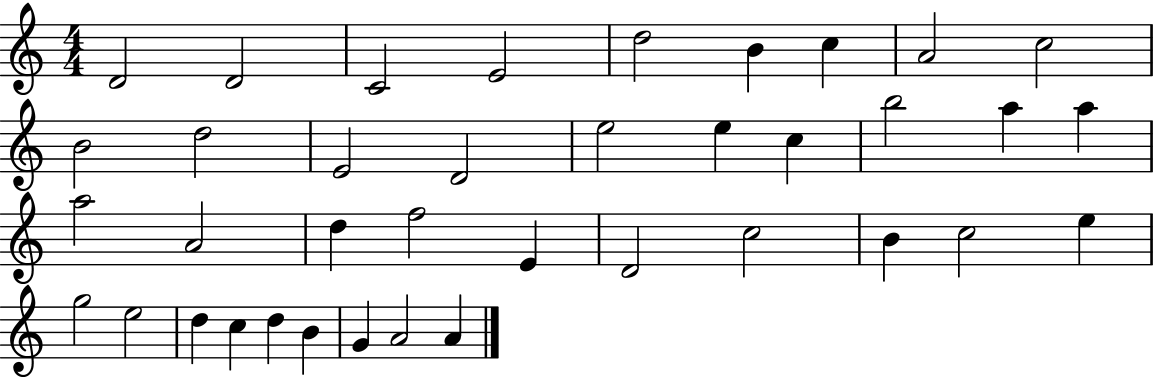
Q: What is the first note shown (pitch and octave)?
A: D4